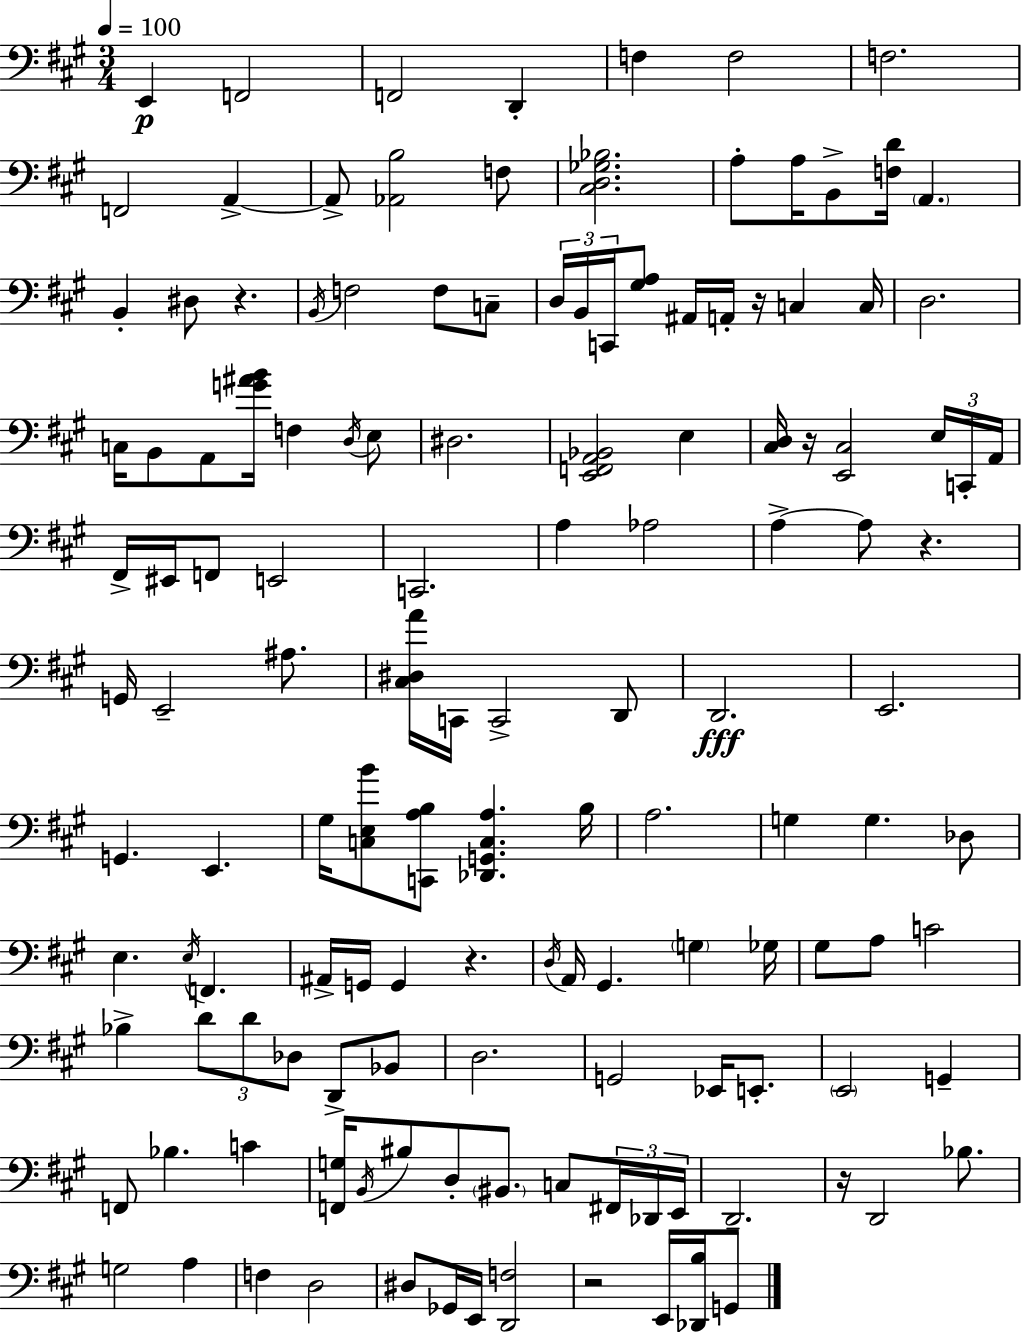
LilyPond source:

{
  \clef bass
  \numericTimeSignature
  \time 3/4
  \key a \major
  \tempo 4 = 100
  e,4\p f,2 | f,2 d,4-. | f4 f2 | f2. | \break f,2 a,4->~ | a,8-> <aes, b>2 f8 | <cis d ges bes>2. | a8-. a16 b,8-> <f d'>16 \parenthesize a,4. | \break b,4-. dis8 r4. | \acciaccatura { b,16 } f2 f8 c8-- | \tuplet 3/2 { d16 b,16 c,16 } <gis a>8 ais,16 a,16-. r16 c4 c16 | d2. | \break c16 b,8 a,8 <g' ais' b'>16 f4 \acciaccatura { d16 } e8 | dis2. | <e, f, a, bes,>2 e4 | <cis d>16 r16 <e, cis>2 \tuplet 3/2 { e16 c,16-. a,16 } | \break fis,16-> eis,16 f,8 e,2 | c,2. | a4 aes2 | a4->~ a8 r4. | \break g,16 e,2-- ais8. | <cis dis a'>16 c,16 c,2-> d,8 | d,2.\fff | e,2. | \break g,4. e,4. | gis16 <c e b'>8 <c, a b>8 <des, g, c a>4. b16 | a2. | g4 g4. des8 | \break e4. \acciaccatura { e16 } f,4. | ais,16-> g,16 g,4 r4. | \acciaccatura { d16 } a,16 gis,4. \parenthesize g4 ges16 | gis8 a8 c'2 | \break bes4-> \tuplet 3/2 { d'8 d'8 des8 } d,8-> bes,8 | d2. | g,2 ees,16 e,8.-. | \parenthesize e,2 g,4-- | \break f,8 bes4. c'4 | <f, g>16 \acciaccatura { b,16 } bis8 d8-. \parenthesize bis,8. c8 \tuplet 3/2 { fis,16 des,16 e,16 } | d,2.-- | r16 d,2 bes8. | \break g2 a4 | f4 d2 | dis8 ges,16 e,16 <d, f>2 | r2 e,16 <des, b>16 g,8 | \break \bar "|."
}